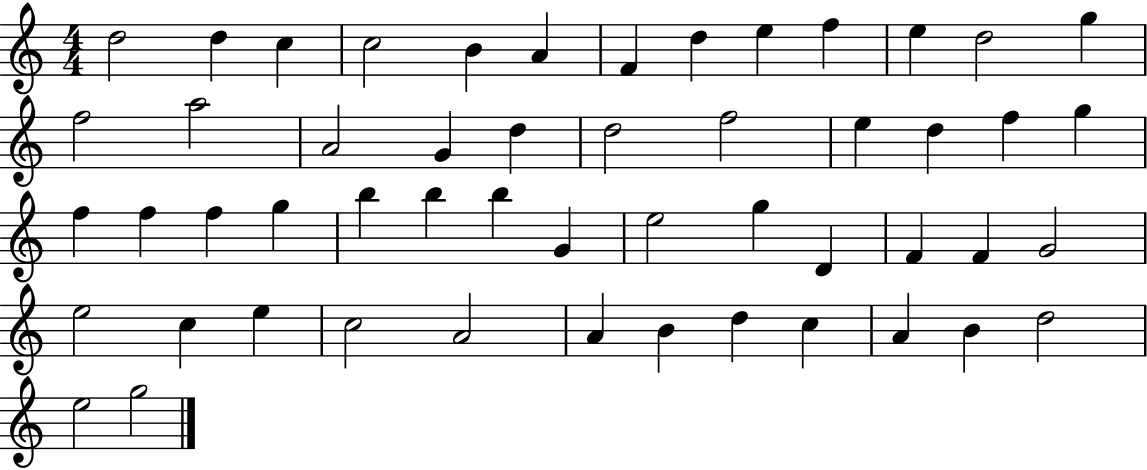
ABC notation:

X:1
T:
M:4/4
L:1/8
K:C
d4 d2 c2 | c4 B2 A2 | F2 d2 e2 f2 | e2 d4 g2 |
f4 a4 | A4 G2 d2 | d4 f4 | e2 d2 f2 g2 |
f2 f2 f2 g2 | b2 b2 b2 G2 | e4 g2 D2 | F2 F2 G4 |
e4 c2 e2 | c4 A4 | A2 B2 d2 c2 | A2 B2 d4 |
e4 g4 |]